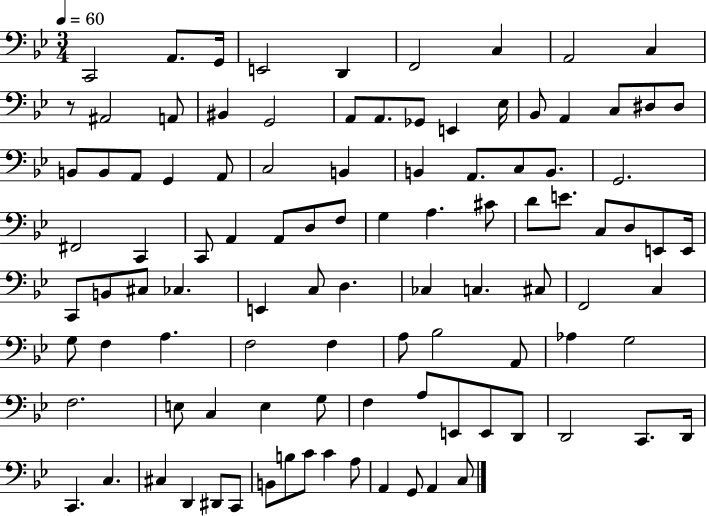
X:1
T:
M:3/4
L:1/8
Q:1/4=60
K:Bb clef=bass
C,,4 A,,3/2 G,,/2 | =E,,4 D,,2 | F,,4 C,2 | A,,4 C,2 |
z ^A,,4 =A,, | ^B,,2 G,,4 | A,, A,,3/2 _G,, =E,,2 _E,/2 | B,, A,,2 C, ^D, ^D, |
=B,, =B,, A,, G,,2 A,, | C,4 =B,,2 | =B,,2 A,,3/2 C, =B,,3/2 | G,,6 |
^F,,4 C,,2 | C,, A,,2 A,, D, F, | G,2 A,3 ^C | D =E3/2 C, D, =E,, =E,,/2 |
C,, =B,, ^C, _C,3 | =E,,2 C, D,3 | _C,2 =C,3 ^C, | F,,4 C,2 |
G, F,2 A,3 | F,4 F,2 | A, B,4 A,, | _A,2 G,4 |
F,6 | =E, C,2 =E,2 G, | F,2 A, =E,, =E,, D,, | D,,4 C,,3/2 D,,/2 |
C,,3 C,3 | ^C,2 D,,2 ^D,, =C,, | =B,, =B, C C2 A, | A,,2 G,, A,,2 C, |]